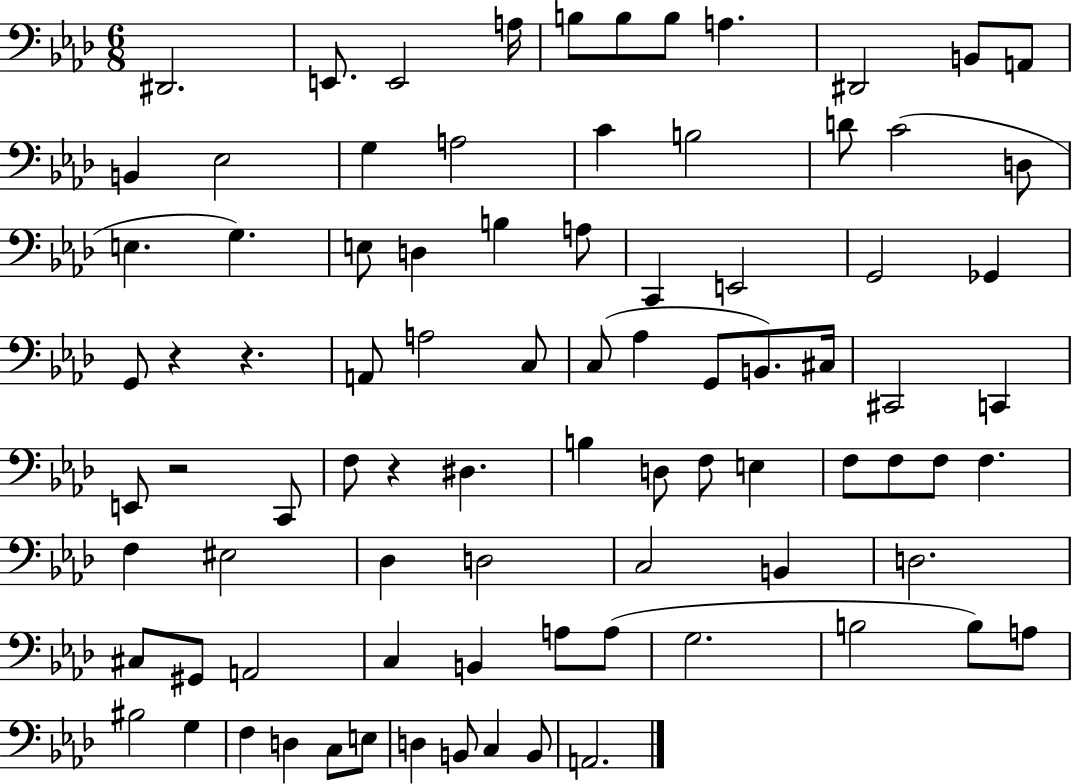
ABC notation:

X:1
T:
M:6/8
L:1/8
K:Ab clef=bass
^D,,6 | =E,,3/2 =E,,4 =A,/2 | =B, =B, =B, =A,3 | ^D,,4 =B,, =A,, |
=B,,2 E,4 | G,2 =A,4 | C2 =B,4 | =D (C4 =D, |
=E,3 G,3) | =E, =D,2 =B,2 =A, | C,,2 =E,,4 | G,,4 _G,,2 |
G,, z2 z3 | =A,, =A,4 C, | (C, A,2 G,, =B,,3/2) ^C,/2 | ^C,,4 =C,,2 |
=E,, z4 C,, | F, z2 ^D,3 | =B,2 =D, F, =E,2 | F, F, F, F,3 |
F,2 ^E,4 | D,2 =D,4 | C,4 =B,,2 | =D,6 |
^C, ^G,, =A,,4 | C,2 =B,,2 =A, (=A, | G,6 | =B,4 =B,) =A, |
^B,4 G,2 | F,2 =D,2 C, =E, | =D,2 =B,, C,2 =B,, | =A,,6 |]